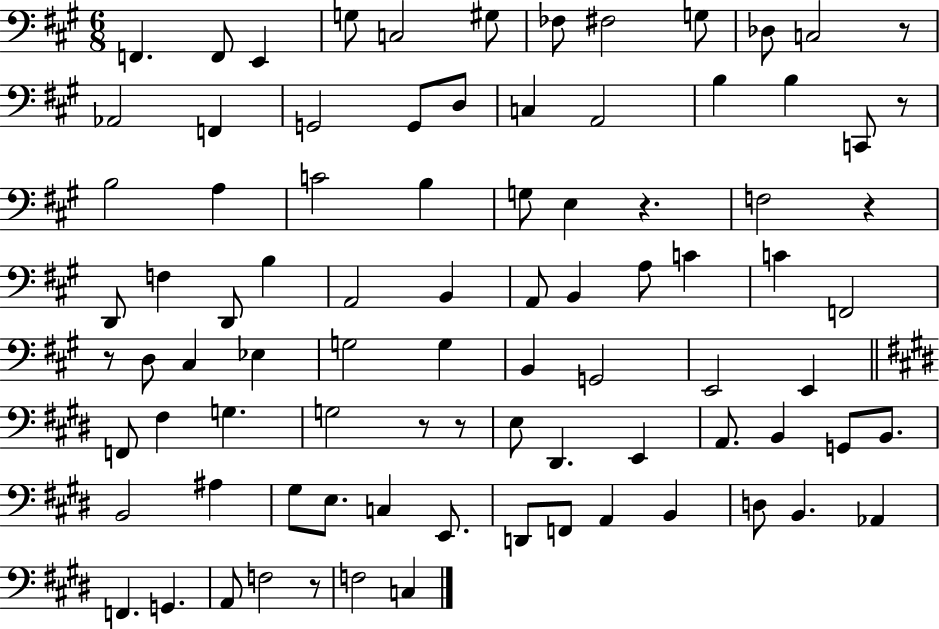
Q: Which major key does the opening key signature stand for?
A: A major